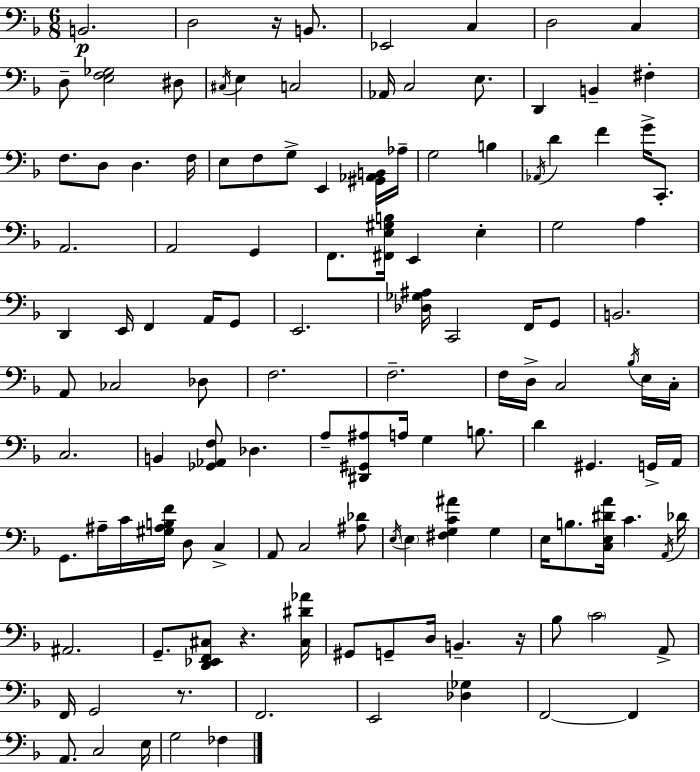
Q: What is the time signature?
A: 6/8